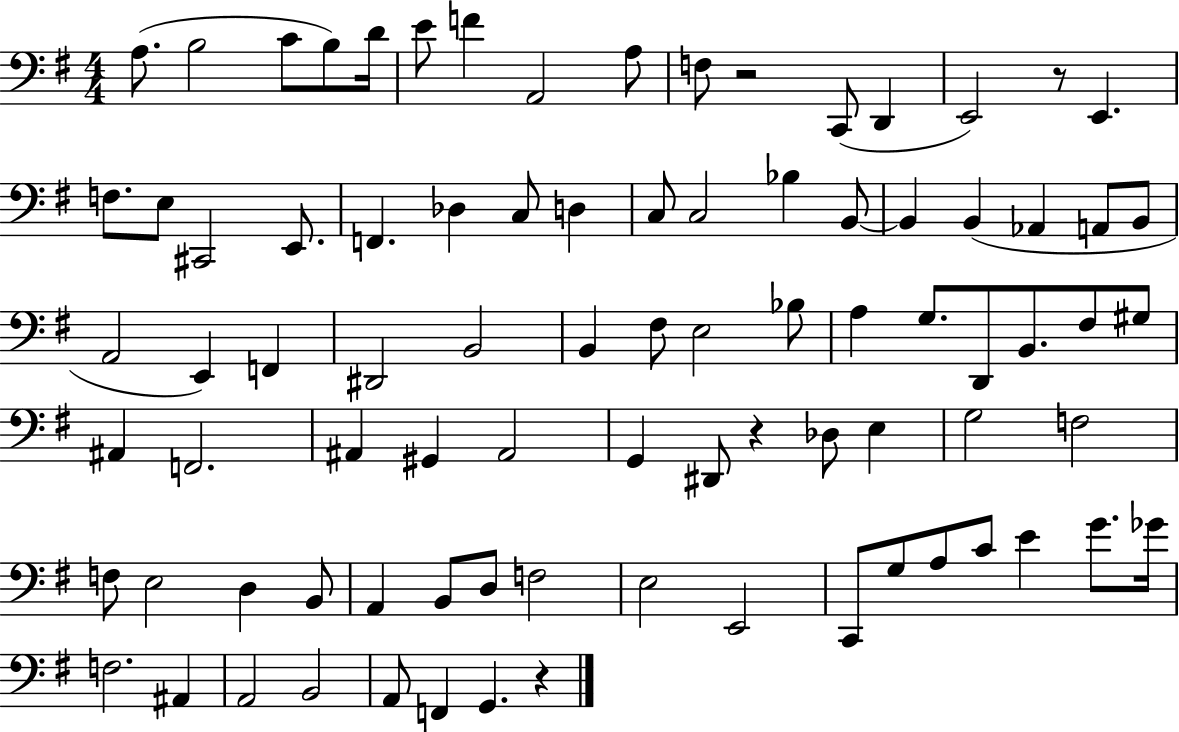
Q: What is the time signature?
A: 4/4